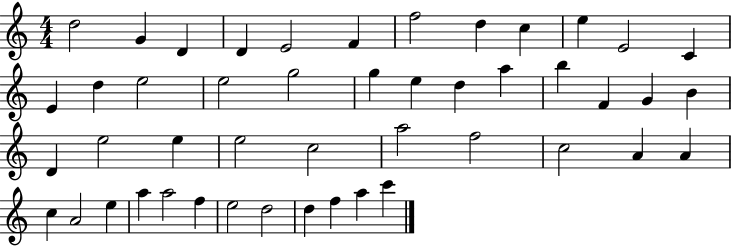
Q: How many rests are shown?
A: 0